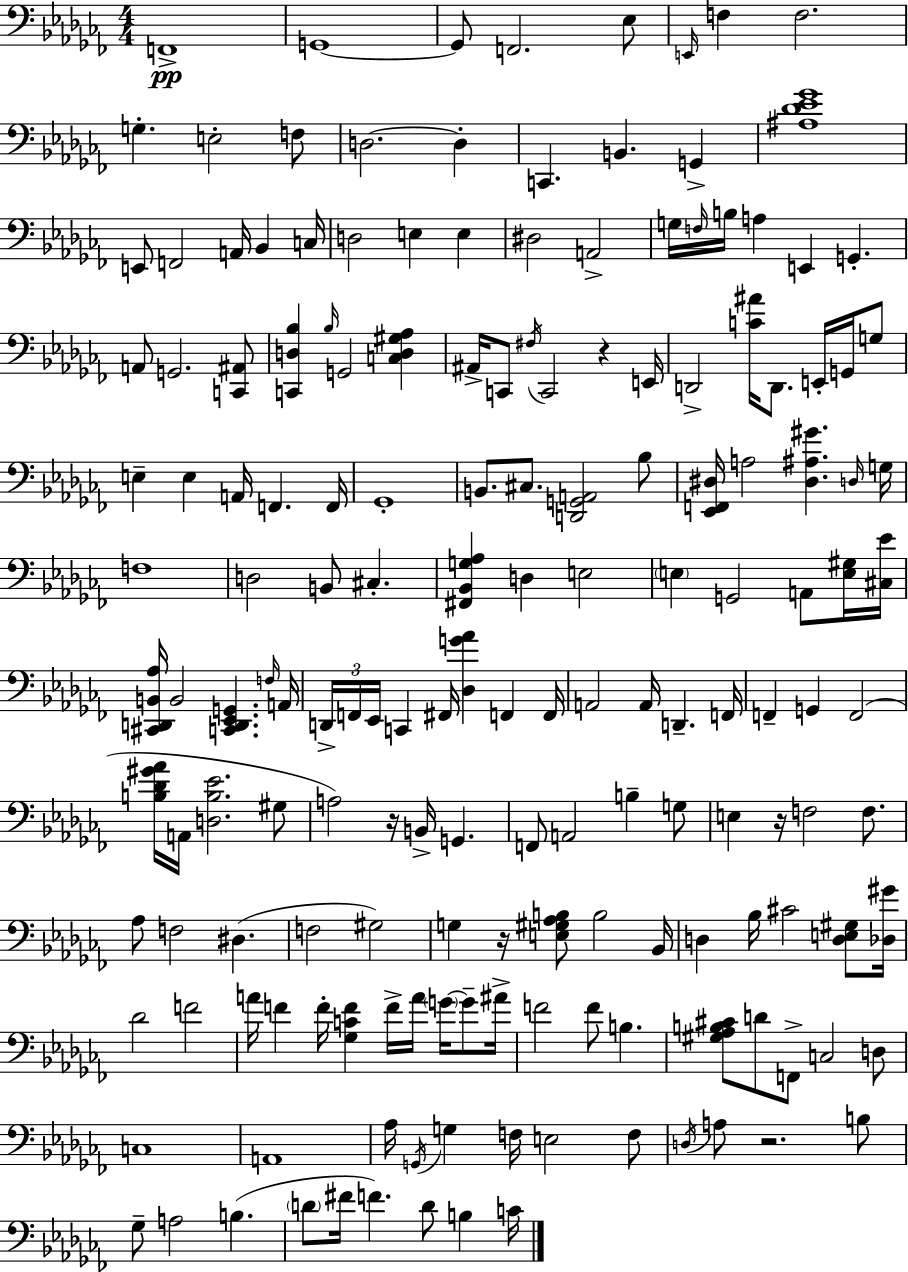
F2/w G2/w G2/e F2/h. Eb3/e {E2/s} F3/q F3/h. G3/q. E3/h F3/e D3/h. D3/q C2/q. B2/q. G2/q [A#3,Db4,Eb4,Gb4]/w E2/e F2/h A2/s Bb2/q C3/s D3/h E3/q E3/q D#3/h A2/h G3/s {F3/s} B3/s A3/q E2/q G2/q. A2/e G2/h. [C2,A#2]/e [C2,D3,Bb3]/q {Bb3/s} G2/h [C3,D3,G#3,Ab3]/q A#2/s C2/e {F#3/s} C2/h R/q E2/s D2/h [C4,A#4]/s D2/e. E2/s G2/s G3/e E3/q E3/q A2/s F2/q. F2/s Gb2/w B2/e. C#3/e. [D2,G2,A2]/h Bb3/e [Eb2,F2,D#3]/s A3/h [D#3,A#3,G#4]/q. {D3/s} G3/s F3/w D3/h B2/e C#3/q. [F#2,Bb2,G3,Ab3]/q D3/q E3/h E3/q G2/h A2/e [E3,G#3]/s [C#3,Eb4]/s [C#2,D2,B2,Ab3]/s B2/h [C2,D2,Eb2,G2]/q. {F3/s} A2/s 3(D2/s F2/s Eb2/s) C2/q F#2/s [Db3,G4,Ab4]/q F2/q F2/s A2/h A2/s D2/q. F2/s F2/q G2/q F2/h [B3,Db4,G#4,Ab4]/s A2/s [D3,B3,Eb4]/h. G#3/e A3/h R/s B2/s G2/q. F2/e A2/h B3/q G3/e E3/q R/s F3/h F3/e. Ab3/e F3/h D#3/q. F3/h G#3/h G3/q R/s [E3,G#3,Ab3,B3]/e B3/h Bb2/s D3/q Bb3/s C#4/h [D3,E3,G#3]/e [Db3,G#4]/s Db4/h F4/h A4/s F4/q F4/s [Gb3,C4,F4]/q F4/s A4/s G4/s G4/e A#4/s F4/h F4/e B3/q. [G#3,Ab3,B3,C#4]/e D4/e F2/e C3/h D3/e C3/w A2/w Ab3/s {G2/s} G3/q F3/s E3/h F3/e {D3/s} A3/e R/h. B3/e Gb3/e A3/h B3/q. D4/e F#4/s F4/q. D4/e B3/q C4/s